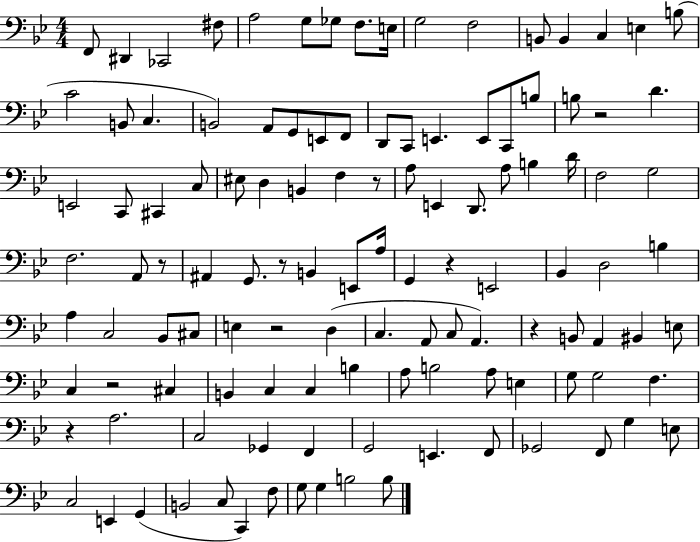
F2/e D#2/q Cb2/h F#3/e A3/h G3/e Gb3/e F3/e. E3/s G3/h F3/h B2/e B2/q C3/q E3/q B3/e C4/h B2/e C3/q. B2/h A2/e G2/e E2/e F2/e D2/e C2/e E2/q. E2/e C2/e B3/e B3/e R/h D4/q. E2/h C2/e C#2/q C3/e E#3/e D3/q B2/q F3/q R/e A3/e E2/q D2/e. A3/e B3/q D4/s F3/h G3/h F3/h. A2/e R/e A#2/q G2/e. R/e B2/q E2/e A3/s G2/q R/q E2/h Bb2/q D3/h B3/q A3/q C3/h Bb2/e C#3/e E3/q R/h D3/q C3/q. A2/e C3/e A2/q. R/q B2/e A2/q B#2/q E3/e C3/q R/h C#3/q B2/q C3/q C3/q B3/q A3/e B3/h A3/e E3/q G3/e G3/h F3/q. R/q A3/h. C3/h Gb2/q F2/q G2/h E2/q. F2/e Gb2/h F2/e G3/q E3/e C3/h E2/q G2/q B2/h C3/e C2/q F3/e G3/e G3/q B3/h B3/e